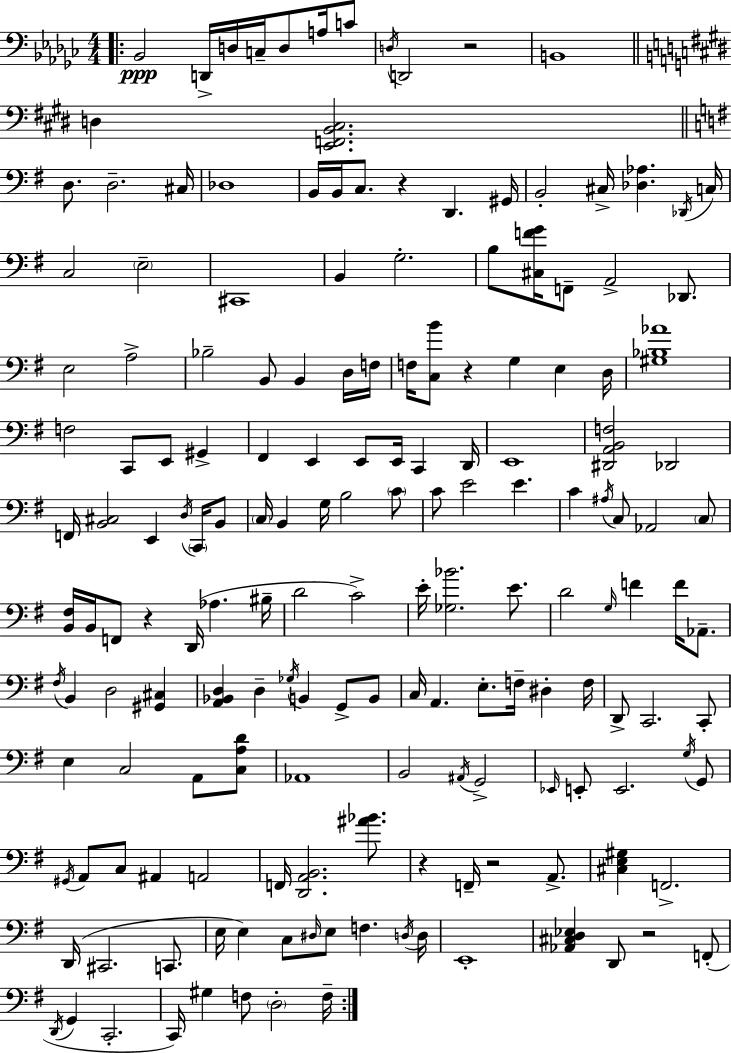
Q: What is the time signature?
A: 4/4